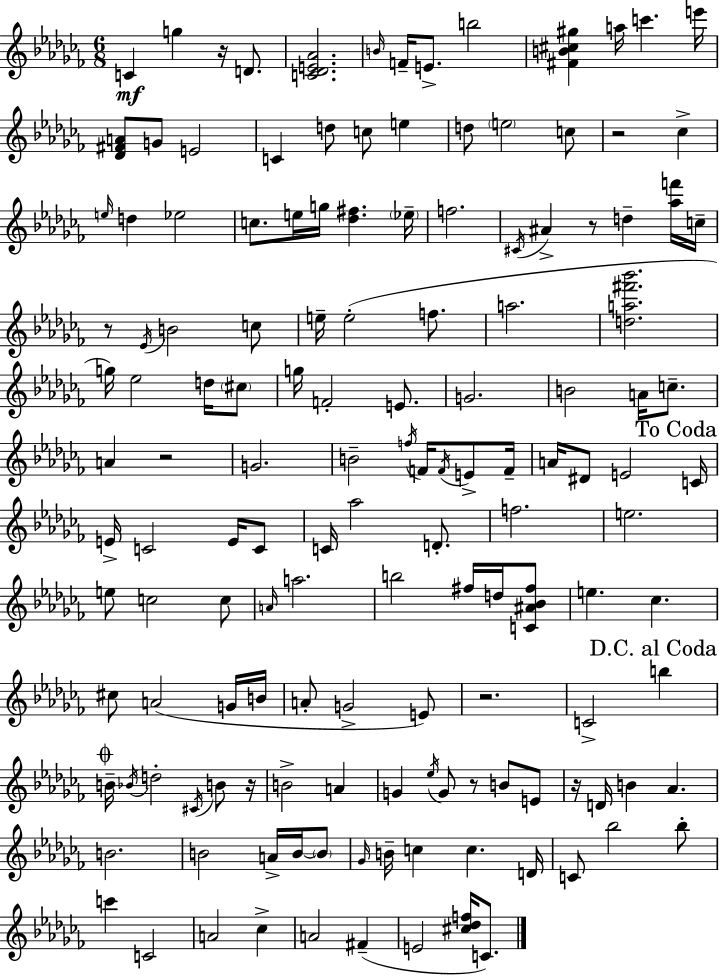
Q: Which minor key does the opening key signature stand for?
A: Ab minor